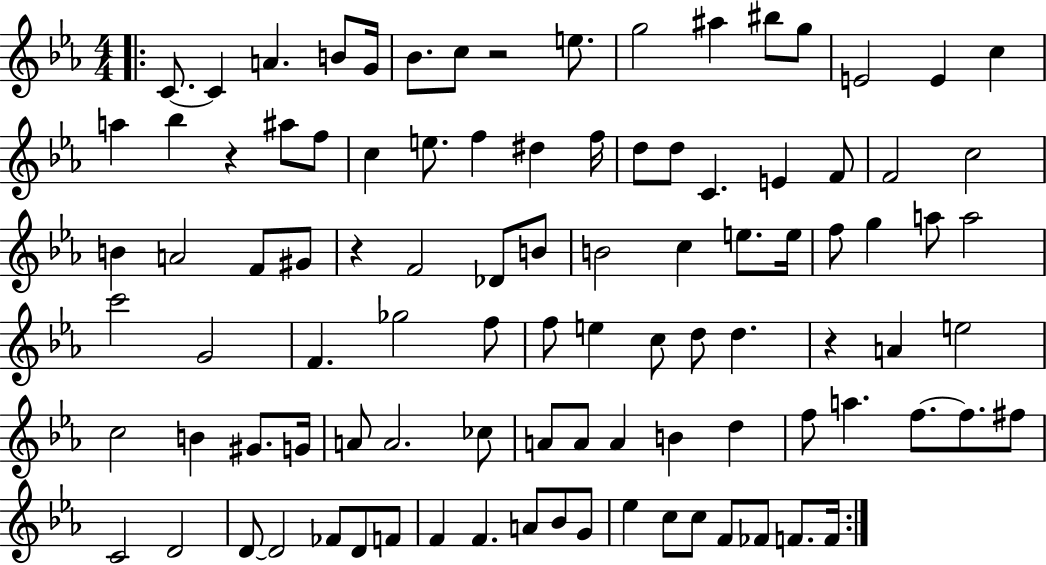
C4/e. C4/q A4/q. B4/e G4/s Bb4/e. C5/e R/h E5/e. G5/h A#5/q B#5/e G5/e E4/h E4/q C5/q A5/q Bb5/q R/q A#5/e F5/e C5/q E5/e. F5/q D#5/q F5/s D5/e D5/e C4/q. E4/q F4/e F4/h C5/h B4/q A4/h F4/e G#4/e R/q F4/h Db4/e B4/e B4/h C5/q E5/e. E5/s F5/e G5/q A5/e A5/h C6/h G4/h F4/q. Gb5/h F5/e F5/e E5/q C5/e D5/e D5/q. R/q A4/q E5/h C5/h B4/q G#4/e. G4/s A4/e A4/h. Cb5/e A4/e A4/e A4/q B4/q D5/q F5/e A5/q. F5/e. F5/e. F#5/e C4/h D4/h D4/e D4/h Fb4/e D4/e F4/e F4/q F4/q. A4/e Bb4/e G4/e Eb5/q C5/e C5/e F4/e Fb4/e F4/e. F4/s